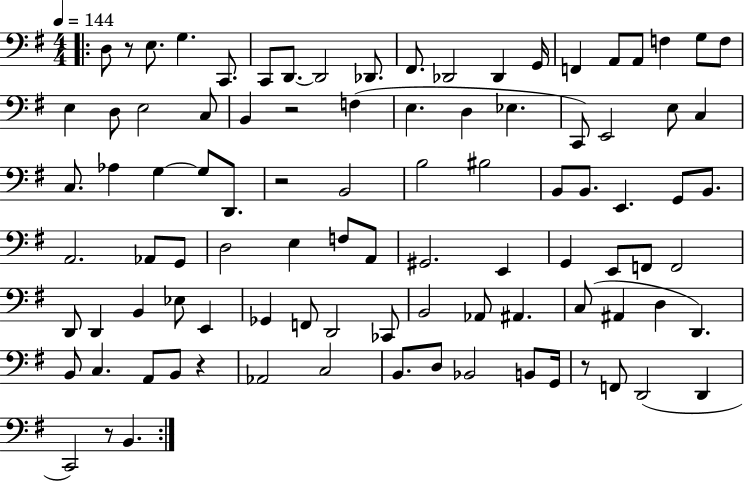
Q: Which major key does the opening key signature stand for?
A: G major